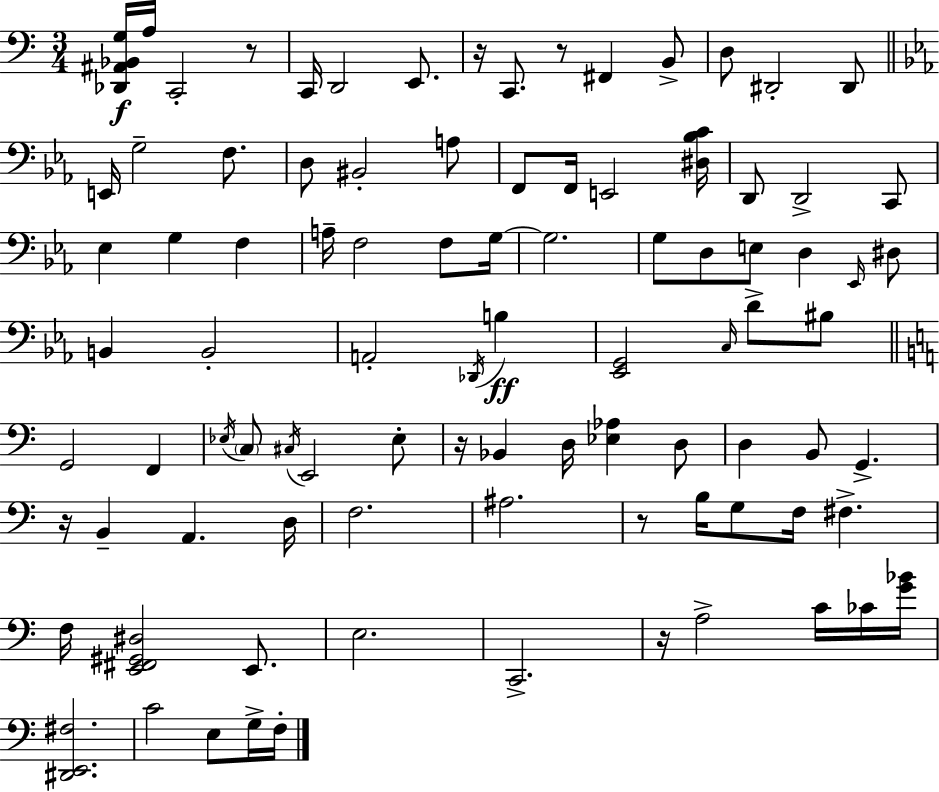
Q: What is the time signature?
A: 3/4